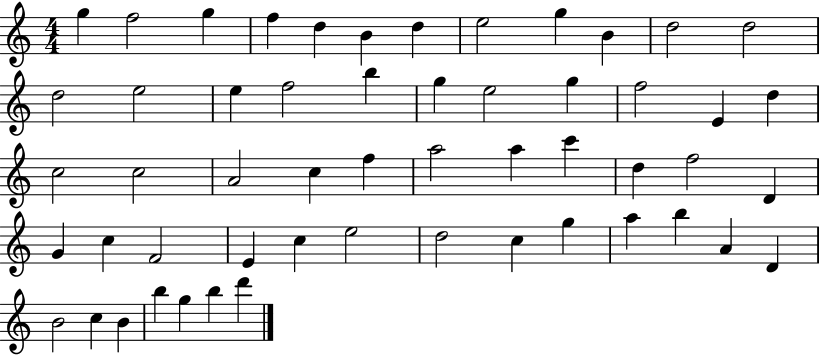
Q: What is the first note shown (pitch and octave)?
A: G5